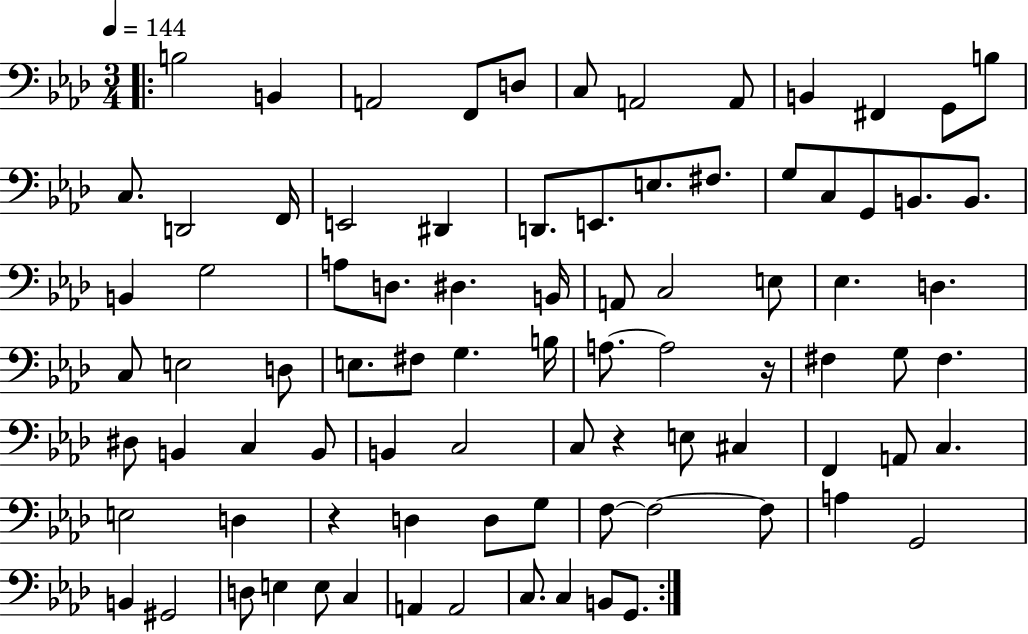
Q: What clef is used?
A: bass